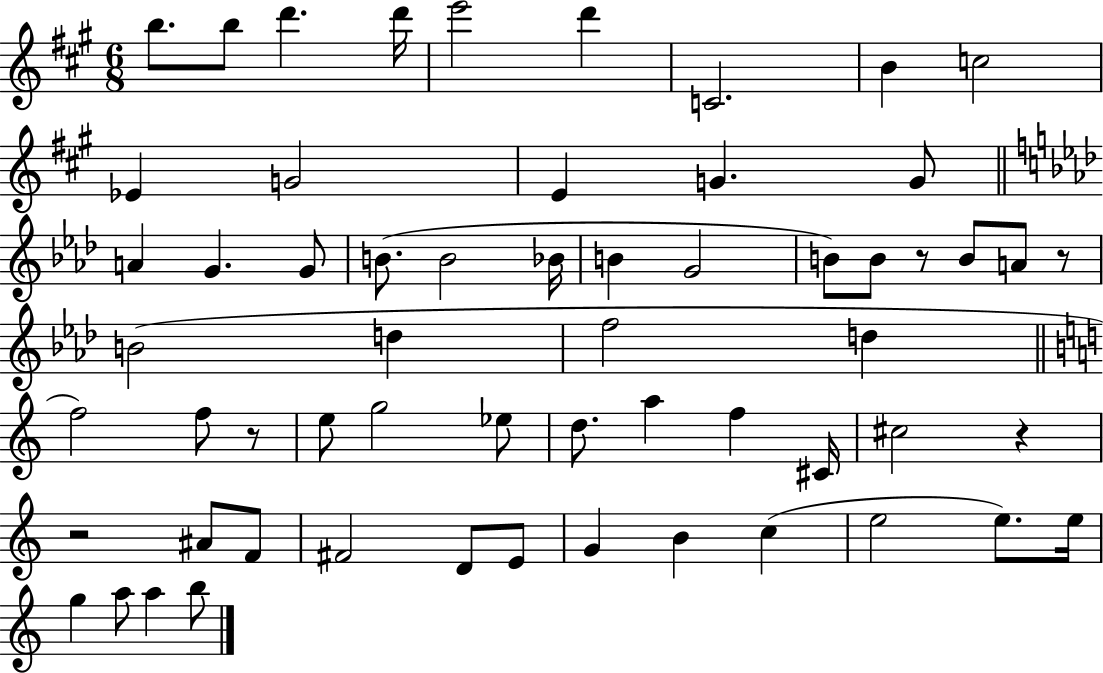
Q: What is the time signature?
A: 6/8